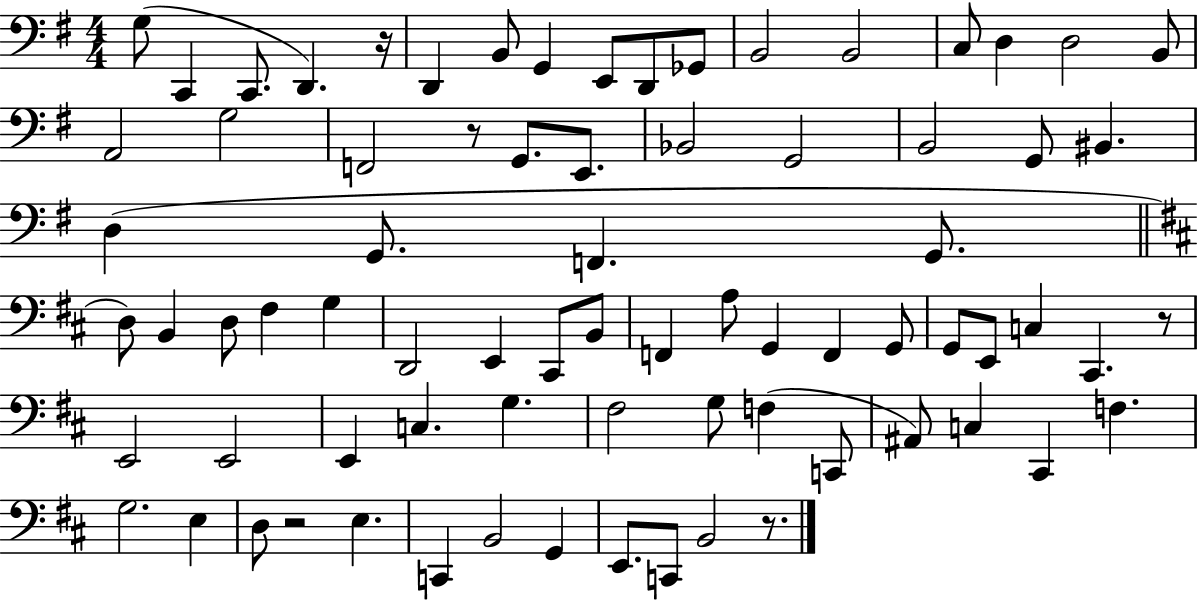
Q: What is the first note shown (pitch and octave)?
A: G3